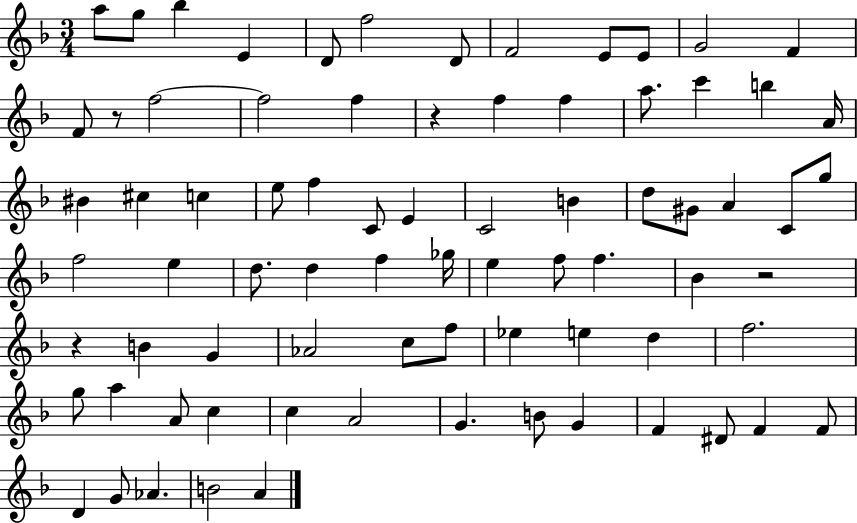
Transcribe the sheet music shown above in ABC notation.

X:1
T:
M:3/4
L:1/8
K:F
a g b2 E2 | D f4 D | F4 E E | G4 F2 |
F z f4- | f4 f2 | z2 f2 f2 | a3/2 c'2 =b2 A/2 |
^B2 ^c2 =c2 | e f2 C E2 | C4 =B2 | d ^G A2 C =g |
f4 e2 | d3/2 d2 f2 _g/2 | e2 f f3 | B2 z4 |
z2 =B2 G2 | _A4 c f | _e2 =e2 d2 | f6 |
g a2 A c2 | c2 A4 | G3 =B G2 | F2 ^D F2 F |
D2 G _A3 | =B4 A2 |]